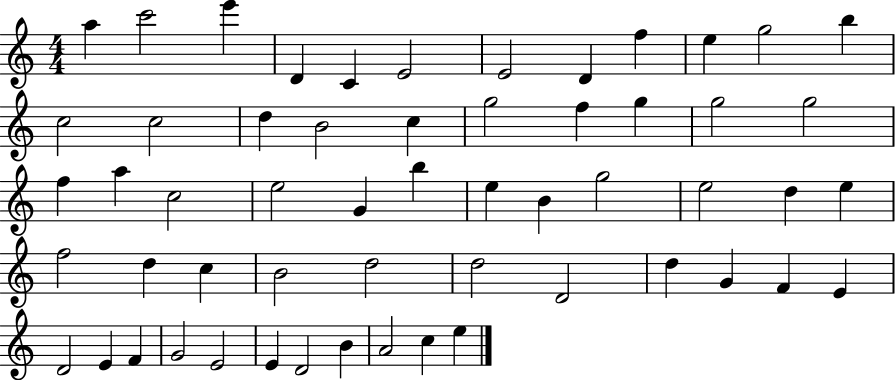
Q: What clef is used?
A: treble